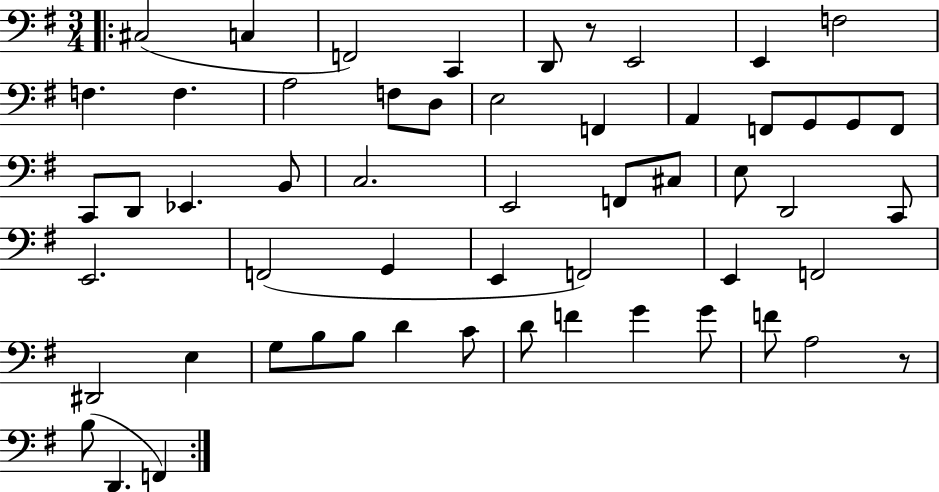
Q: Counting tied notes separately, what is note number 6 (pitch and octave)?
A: E2